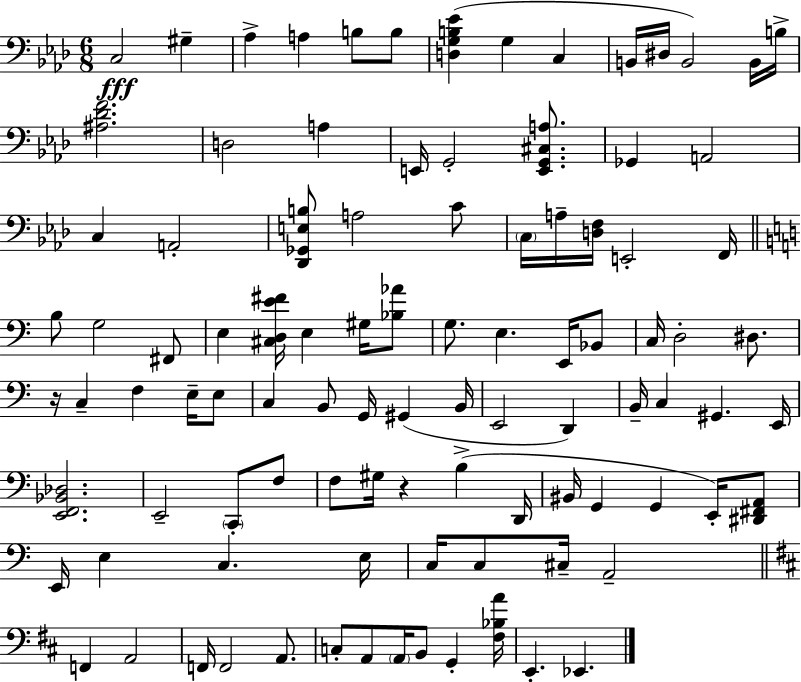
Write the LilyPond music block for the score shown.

{
  \clef bass
  \numericTimeSignature
  \time 6/8
  \key aes \major
  c2\fff gis4-- | aes4-> a4 b8 b8 | <d g b ees'>4( g4 c4 | b,16 dis16 b,2) b,16 b16-> | \break <ais des' f'>2. | d2 a4 | e,16 g,2-. <e, g, cis a>8. | ges,4 a,2 | \break c4 a,2-. | <des, ges, e b>8 a2 c'8 | \parenthesize c16 a16-- <d f>16 e,2-. f,16 | \bar "||" \break \key a \minor b8 g2 fis,8 | e4 <cis d e' fis'>16 e4 gis16 <bes aes'>8 | g8. e4. e,16 bes,8 | c16 d2-. dis8. | \break r16 c4-- f4 e16-- e8 | c4 b,8 g,16 gis,4( b,16 | e,2 d,4) | b,16-- c4 gis,4. e,16 | \break <e, f, bes, des>2. | e,2-- \parenthesize c,8-. f8 | f8 gis16 r4 b4->( d,16 | bis,16 g,4 g,4 e,16-.) <dis, fis, a,>8 | \break e,16 e4 c4. e16 | c16 c8 cis16-- a,2-- | \bar "||" \break \key d \major f,4 a,2 | f,16 f,2 a,8. | c8-. a,8 \parenthesize a,16 b,8 g,4-. <fis bes a'>16 | e,4.-. ees,4. | \break \bar "|."
}